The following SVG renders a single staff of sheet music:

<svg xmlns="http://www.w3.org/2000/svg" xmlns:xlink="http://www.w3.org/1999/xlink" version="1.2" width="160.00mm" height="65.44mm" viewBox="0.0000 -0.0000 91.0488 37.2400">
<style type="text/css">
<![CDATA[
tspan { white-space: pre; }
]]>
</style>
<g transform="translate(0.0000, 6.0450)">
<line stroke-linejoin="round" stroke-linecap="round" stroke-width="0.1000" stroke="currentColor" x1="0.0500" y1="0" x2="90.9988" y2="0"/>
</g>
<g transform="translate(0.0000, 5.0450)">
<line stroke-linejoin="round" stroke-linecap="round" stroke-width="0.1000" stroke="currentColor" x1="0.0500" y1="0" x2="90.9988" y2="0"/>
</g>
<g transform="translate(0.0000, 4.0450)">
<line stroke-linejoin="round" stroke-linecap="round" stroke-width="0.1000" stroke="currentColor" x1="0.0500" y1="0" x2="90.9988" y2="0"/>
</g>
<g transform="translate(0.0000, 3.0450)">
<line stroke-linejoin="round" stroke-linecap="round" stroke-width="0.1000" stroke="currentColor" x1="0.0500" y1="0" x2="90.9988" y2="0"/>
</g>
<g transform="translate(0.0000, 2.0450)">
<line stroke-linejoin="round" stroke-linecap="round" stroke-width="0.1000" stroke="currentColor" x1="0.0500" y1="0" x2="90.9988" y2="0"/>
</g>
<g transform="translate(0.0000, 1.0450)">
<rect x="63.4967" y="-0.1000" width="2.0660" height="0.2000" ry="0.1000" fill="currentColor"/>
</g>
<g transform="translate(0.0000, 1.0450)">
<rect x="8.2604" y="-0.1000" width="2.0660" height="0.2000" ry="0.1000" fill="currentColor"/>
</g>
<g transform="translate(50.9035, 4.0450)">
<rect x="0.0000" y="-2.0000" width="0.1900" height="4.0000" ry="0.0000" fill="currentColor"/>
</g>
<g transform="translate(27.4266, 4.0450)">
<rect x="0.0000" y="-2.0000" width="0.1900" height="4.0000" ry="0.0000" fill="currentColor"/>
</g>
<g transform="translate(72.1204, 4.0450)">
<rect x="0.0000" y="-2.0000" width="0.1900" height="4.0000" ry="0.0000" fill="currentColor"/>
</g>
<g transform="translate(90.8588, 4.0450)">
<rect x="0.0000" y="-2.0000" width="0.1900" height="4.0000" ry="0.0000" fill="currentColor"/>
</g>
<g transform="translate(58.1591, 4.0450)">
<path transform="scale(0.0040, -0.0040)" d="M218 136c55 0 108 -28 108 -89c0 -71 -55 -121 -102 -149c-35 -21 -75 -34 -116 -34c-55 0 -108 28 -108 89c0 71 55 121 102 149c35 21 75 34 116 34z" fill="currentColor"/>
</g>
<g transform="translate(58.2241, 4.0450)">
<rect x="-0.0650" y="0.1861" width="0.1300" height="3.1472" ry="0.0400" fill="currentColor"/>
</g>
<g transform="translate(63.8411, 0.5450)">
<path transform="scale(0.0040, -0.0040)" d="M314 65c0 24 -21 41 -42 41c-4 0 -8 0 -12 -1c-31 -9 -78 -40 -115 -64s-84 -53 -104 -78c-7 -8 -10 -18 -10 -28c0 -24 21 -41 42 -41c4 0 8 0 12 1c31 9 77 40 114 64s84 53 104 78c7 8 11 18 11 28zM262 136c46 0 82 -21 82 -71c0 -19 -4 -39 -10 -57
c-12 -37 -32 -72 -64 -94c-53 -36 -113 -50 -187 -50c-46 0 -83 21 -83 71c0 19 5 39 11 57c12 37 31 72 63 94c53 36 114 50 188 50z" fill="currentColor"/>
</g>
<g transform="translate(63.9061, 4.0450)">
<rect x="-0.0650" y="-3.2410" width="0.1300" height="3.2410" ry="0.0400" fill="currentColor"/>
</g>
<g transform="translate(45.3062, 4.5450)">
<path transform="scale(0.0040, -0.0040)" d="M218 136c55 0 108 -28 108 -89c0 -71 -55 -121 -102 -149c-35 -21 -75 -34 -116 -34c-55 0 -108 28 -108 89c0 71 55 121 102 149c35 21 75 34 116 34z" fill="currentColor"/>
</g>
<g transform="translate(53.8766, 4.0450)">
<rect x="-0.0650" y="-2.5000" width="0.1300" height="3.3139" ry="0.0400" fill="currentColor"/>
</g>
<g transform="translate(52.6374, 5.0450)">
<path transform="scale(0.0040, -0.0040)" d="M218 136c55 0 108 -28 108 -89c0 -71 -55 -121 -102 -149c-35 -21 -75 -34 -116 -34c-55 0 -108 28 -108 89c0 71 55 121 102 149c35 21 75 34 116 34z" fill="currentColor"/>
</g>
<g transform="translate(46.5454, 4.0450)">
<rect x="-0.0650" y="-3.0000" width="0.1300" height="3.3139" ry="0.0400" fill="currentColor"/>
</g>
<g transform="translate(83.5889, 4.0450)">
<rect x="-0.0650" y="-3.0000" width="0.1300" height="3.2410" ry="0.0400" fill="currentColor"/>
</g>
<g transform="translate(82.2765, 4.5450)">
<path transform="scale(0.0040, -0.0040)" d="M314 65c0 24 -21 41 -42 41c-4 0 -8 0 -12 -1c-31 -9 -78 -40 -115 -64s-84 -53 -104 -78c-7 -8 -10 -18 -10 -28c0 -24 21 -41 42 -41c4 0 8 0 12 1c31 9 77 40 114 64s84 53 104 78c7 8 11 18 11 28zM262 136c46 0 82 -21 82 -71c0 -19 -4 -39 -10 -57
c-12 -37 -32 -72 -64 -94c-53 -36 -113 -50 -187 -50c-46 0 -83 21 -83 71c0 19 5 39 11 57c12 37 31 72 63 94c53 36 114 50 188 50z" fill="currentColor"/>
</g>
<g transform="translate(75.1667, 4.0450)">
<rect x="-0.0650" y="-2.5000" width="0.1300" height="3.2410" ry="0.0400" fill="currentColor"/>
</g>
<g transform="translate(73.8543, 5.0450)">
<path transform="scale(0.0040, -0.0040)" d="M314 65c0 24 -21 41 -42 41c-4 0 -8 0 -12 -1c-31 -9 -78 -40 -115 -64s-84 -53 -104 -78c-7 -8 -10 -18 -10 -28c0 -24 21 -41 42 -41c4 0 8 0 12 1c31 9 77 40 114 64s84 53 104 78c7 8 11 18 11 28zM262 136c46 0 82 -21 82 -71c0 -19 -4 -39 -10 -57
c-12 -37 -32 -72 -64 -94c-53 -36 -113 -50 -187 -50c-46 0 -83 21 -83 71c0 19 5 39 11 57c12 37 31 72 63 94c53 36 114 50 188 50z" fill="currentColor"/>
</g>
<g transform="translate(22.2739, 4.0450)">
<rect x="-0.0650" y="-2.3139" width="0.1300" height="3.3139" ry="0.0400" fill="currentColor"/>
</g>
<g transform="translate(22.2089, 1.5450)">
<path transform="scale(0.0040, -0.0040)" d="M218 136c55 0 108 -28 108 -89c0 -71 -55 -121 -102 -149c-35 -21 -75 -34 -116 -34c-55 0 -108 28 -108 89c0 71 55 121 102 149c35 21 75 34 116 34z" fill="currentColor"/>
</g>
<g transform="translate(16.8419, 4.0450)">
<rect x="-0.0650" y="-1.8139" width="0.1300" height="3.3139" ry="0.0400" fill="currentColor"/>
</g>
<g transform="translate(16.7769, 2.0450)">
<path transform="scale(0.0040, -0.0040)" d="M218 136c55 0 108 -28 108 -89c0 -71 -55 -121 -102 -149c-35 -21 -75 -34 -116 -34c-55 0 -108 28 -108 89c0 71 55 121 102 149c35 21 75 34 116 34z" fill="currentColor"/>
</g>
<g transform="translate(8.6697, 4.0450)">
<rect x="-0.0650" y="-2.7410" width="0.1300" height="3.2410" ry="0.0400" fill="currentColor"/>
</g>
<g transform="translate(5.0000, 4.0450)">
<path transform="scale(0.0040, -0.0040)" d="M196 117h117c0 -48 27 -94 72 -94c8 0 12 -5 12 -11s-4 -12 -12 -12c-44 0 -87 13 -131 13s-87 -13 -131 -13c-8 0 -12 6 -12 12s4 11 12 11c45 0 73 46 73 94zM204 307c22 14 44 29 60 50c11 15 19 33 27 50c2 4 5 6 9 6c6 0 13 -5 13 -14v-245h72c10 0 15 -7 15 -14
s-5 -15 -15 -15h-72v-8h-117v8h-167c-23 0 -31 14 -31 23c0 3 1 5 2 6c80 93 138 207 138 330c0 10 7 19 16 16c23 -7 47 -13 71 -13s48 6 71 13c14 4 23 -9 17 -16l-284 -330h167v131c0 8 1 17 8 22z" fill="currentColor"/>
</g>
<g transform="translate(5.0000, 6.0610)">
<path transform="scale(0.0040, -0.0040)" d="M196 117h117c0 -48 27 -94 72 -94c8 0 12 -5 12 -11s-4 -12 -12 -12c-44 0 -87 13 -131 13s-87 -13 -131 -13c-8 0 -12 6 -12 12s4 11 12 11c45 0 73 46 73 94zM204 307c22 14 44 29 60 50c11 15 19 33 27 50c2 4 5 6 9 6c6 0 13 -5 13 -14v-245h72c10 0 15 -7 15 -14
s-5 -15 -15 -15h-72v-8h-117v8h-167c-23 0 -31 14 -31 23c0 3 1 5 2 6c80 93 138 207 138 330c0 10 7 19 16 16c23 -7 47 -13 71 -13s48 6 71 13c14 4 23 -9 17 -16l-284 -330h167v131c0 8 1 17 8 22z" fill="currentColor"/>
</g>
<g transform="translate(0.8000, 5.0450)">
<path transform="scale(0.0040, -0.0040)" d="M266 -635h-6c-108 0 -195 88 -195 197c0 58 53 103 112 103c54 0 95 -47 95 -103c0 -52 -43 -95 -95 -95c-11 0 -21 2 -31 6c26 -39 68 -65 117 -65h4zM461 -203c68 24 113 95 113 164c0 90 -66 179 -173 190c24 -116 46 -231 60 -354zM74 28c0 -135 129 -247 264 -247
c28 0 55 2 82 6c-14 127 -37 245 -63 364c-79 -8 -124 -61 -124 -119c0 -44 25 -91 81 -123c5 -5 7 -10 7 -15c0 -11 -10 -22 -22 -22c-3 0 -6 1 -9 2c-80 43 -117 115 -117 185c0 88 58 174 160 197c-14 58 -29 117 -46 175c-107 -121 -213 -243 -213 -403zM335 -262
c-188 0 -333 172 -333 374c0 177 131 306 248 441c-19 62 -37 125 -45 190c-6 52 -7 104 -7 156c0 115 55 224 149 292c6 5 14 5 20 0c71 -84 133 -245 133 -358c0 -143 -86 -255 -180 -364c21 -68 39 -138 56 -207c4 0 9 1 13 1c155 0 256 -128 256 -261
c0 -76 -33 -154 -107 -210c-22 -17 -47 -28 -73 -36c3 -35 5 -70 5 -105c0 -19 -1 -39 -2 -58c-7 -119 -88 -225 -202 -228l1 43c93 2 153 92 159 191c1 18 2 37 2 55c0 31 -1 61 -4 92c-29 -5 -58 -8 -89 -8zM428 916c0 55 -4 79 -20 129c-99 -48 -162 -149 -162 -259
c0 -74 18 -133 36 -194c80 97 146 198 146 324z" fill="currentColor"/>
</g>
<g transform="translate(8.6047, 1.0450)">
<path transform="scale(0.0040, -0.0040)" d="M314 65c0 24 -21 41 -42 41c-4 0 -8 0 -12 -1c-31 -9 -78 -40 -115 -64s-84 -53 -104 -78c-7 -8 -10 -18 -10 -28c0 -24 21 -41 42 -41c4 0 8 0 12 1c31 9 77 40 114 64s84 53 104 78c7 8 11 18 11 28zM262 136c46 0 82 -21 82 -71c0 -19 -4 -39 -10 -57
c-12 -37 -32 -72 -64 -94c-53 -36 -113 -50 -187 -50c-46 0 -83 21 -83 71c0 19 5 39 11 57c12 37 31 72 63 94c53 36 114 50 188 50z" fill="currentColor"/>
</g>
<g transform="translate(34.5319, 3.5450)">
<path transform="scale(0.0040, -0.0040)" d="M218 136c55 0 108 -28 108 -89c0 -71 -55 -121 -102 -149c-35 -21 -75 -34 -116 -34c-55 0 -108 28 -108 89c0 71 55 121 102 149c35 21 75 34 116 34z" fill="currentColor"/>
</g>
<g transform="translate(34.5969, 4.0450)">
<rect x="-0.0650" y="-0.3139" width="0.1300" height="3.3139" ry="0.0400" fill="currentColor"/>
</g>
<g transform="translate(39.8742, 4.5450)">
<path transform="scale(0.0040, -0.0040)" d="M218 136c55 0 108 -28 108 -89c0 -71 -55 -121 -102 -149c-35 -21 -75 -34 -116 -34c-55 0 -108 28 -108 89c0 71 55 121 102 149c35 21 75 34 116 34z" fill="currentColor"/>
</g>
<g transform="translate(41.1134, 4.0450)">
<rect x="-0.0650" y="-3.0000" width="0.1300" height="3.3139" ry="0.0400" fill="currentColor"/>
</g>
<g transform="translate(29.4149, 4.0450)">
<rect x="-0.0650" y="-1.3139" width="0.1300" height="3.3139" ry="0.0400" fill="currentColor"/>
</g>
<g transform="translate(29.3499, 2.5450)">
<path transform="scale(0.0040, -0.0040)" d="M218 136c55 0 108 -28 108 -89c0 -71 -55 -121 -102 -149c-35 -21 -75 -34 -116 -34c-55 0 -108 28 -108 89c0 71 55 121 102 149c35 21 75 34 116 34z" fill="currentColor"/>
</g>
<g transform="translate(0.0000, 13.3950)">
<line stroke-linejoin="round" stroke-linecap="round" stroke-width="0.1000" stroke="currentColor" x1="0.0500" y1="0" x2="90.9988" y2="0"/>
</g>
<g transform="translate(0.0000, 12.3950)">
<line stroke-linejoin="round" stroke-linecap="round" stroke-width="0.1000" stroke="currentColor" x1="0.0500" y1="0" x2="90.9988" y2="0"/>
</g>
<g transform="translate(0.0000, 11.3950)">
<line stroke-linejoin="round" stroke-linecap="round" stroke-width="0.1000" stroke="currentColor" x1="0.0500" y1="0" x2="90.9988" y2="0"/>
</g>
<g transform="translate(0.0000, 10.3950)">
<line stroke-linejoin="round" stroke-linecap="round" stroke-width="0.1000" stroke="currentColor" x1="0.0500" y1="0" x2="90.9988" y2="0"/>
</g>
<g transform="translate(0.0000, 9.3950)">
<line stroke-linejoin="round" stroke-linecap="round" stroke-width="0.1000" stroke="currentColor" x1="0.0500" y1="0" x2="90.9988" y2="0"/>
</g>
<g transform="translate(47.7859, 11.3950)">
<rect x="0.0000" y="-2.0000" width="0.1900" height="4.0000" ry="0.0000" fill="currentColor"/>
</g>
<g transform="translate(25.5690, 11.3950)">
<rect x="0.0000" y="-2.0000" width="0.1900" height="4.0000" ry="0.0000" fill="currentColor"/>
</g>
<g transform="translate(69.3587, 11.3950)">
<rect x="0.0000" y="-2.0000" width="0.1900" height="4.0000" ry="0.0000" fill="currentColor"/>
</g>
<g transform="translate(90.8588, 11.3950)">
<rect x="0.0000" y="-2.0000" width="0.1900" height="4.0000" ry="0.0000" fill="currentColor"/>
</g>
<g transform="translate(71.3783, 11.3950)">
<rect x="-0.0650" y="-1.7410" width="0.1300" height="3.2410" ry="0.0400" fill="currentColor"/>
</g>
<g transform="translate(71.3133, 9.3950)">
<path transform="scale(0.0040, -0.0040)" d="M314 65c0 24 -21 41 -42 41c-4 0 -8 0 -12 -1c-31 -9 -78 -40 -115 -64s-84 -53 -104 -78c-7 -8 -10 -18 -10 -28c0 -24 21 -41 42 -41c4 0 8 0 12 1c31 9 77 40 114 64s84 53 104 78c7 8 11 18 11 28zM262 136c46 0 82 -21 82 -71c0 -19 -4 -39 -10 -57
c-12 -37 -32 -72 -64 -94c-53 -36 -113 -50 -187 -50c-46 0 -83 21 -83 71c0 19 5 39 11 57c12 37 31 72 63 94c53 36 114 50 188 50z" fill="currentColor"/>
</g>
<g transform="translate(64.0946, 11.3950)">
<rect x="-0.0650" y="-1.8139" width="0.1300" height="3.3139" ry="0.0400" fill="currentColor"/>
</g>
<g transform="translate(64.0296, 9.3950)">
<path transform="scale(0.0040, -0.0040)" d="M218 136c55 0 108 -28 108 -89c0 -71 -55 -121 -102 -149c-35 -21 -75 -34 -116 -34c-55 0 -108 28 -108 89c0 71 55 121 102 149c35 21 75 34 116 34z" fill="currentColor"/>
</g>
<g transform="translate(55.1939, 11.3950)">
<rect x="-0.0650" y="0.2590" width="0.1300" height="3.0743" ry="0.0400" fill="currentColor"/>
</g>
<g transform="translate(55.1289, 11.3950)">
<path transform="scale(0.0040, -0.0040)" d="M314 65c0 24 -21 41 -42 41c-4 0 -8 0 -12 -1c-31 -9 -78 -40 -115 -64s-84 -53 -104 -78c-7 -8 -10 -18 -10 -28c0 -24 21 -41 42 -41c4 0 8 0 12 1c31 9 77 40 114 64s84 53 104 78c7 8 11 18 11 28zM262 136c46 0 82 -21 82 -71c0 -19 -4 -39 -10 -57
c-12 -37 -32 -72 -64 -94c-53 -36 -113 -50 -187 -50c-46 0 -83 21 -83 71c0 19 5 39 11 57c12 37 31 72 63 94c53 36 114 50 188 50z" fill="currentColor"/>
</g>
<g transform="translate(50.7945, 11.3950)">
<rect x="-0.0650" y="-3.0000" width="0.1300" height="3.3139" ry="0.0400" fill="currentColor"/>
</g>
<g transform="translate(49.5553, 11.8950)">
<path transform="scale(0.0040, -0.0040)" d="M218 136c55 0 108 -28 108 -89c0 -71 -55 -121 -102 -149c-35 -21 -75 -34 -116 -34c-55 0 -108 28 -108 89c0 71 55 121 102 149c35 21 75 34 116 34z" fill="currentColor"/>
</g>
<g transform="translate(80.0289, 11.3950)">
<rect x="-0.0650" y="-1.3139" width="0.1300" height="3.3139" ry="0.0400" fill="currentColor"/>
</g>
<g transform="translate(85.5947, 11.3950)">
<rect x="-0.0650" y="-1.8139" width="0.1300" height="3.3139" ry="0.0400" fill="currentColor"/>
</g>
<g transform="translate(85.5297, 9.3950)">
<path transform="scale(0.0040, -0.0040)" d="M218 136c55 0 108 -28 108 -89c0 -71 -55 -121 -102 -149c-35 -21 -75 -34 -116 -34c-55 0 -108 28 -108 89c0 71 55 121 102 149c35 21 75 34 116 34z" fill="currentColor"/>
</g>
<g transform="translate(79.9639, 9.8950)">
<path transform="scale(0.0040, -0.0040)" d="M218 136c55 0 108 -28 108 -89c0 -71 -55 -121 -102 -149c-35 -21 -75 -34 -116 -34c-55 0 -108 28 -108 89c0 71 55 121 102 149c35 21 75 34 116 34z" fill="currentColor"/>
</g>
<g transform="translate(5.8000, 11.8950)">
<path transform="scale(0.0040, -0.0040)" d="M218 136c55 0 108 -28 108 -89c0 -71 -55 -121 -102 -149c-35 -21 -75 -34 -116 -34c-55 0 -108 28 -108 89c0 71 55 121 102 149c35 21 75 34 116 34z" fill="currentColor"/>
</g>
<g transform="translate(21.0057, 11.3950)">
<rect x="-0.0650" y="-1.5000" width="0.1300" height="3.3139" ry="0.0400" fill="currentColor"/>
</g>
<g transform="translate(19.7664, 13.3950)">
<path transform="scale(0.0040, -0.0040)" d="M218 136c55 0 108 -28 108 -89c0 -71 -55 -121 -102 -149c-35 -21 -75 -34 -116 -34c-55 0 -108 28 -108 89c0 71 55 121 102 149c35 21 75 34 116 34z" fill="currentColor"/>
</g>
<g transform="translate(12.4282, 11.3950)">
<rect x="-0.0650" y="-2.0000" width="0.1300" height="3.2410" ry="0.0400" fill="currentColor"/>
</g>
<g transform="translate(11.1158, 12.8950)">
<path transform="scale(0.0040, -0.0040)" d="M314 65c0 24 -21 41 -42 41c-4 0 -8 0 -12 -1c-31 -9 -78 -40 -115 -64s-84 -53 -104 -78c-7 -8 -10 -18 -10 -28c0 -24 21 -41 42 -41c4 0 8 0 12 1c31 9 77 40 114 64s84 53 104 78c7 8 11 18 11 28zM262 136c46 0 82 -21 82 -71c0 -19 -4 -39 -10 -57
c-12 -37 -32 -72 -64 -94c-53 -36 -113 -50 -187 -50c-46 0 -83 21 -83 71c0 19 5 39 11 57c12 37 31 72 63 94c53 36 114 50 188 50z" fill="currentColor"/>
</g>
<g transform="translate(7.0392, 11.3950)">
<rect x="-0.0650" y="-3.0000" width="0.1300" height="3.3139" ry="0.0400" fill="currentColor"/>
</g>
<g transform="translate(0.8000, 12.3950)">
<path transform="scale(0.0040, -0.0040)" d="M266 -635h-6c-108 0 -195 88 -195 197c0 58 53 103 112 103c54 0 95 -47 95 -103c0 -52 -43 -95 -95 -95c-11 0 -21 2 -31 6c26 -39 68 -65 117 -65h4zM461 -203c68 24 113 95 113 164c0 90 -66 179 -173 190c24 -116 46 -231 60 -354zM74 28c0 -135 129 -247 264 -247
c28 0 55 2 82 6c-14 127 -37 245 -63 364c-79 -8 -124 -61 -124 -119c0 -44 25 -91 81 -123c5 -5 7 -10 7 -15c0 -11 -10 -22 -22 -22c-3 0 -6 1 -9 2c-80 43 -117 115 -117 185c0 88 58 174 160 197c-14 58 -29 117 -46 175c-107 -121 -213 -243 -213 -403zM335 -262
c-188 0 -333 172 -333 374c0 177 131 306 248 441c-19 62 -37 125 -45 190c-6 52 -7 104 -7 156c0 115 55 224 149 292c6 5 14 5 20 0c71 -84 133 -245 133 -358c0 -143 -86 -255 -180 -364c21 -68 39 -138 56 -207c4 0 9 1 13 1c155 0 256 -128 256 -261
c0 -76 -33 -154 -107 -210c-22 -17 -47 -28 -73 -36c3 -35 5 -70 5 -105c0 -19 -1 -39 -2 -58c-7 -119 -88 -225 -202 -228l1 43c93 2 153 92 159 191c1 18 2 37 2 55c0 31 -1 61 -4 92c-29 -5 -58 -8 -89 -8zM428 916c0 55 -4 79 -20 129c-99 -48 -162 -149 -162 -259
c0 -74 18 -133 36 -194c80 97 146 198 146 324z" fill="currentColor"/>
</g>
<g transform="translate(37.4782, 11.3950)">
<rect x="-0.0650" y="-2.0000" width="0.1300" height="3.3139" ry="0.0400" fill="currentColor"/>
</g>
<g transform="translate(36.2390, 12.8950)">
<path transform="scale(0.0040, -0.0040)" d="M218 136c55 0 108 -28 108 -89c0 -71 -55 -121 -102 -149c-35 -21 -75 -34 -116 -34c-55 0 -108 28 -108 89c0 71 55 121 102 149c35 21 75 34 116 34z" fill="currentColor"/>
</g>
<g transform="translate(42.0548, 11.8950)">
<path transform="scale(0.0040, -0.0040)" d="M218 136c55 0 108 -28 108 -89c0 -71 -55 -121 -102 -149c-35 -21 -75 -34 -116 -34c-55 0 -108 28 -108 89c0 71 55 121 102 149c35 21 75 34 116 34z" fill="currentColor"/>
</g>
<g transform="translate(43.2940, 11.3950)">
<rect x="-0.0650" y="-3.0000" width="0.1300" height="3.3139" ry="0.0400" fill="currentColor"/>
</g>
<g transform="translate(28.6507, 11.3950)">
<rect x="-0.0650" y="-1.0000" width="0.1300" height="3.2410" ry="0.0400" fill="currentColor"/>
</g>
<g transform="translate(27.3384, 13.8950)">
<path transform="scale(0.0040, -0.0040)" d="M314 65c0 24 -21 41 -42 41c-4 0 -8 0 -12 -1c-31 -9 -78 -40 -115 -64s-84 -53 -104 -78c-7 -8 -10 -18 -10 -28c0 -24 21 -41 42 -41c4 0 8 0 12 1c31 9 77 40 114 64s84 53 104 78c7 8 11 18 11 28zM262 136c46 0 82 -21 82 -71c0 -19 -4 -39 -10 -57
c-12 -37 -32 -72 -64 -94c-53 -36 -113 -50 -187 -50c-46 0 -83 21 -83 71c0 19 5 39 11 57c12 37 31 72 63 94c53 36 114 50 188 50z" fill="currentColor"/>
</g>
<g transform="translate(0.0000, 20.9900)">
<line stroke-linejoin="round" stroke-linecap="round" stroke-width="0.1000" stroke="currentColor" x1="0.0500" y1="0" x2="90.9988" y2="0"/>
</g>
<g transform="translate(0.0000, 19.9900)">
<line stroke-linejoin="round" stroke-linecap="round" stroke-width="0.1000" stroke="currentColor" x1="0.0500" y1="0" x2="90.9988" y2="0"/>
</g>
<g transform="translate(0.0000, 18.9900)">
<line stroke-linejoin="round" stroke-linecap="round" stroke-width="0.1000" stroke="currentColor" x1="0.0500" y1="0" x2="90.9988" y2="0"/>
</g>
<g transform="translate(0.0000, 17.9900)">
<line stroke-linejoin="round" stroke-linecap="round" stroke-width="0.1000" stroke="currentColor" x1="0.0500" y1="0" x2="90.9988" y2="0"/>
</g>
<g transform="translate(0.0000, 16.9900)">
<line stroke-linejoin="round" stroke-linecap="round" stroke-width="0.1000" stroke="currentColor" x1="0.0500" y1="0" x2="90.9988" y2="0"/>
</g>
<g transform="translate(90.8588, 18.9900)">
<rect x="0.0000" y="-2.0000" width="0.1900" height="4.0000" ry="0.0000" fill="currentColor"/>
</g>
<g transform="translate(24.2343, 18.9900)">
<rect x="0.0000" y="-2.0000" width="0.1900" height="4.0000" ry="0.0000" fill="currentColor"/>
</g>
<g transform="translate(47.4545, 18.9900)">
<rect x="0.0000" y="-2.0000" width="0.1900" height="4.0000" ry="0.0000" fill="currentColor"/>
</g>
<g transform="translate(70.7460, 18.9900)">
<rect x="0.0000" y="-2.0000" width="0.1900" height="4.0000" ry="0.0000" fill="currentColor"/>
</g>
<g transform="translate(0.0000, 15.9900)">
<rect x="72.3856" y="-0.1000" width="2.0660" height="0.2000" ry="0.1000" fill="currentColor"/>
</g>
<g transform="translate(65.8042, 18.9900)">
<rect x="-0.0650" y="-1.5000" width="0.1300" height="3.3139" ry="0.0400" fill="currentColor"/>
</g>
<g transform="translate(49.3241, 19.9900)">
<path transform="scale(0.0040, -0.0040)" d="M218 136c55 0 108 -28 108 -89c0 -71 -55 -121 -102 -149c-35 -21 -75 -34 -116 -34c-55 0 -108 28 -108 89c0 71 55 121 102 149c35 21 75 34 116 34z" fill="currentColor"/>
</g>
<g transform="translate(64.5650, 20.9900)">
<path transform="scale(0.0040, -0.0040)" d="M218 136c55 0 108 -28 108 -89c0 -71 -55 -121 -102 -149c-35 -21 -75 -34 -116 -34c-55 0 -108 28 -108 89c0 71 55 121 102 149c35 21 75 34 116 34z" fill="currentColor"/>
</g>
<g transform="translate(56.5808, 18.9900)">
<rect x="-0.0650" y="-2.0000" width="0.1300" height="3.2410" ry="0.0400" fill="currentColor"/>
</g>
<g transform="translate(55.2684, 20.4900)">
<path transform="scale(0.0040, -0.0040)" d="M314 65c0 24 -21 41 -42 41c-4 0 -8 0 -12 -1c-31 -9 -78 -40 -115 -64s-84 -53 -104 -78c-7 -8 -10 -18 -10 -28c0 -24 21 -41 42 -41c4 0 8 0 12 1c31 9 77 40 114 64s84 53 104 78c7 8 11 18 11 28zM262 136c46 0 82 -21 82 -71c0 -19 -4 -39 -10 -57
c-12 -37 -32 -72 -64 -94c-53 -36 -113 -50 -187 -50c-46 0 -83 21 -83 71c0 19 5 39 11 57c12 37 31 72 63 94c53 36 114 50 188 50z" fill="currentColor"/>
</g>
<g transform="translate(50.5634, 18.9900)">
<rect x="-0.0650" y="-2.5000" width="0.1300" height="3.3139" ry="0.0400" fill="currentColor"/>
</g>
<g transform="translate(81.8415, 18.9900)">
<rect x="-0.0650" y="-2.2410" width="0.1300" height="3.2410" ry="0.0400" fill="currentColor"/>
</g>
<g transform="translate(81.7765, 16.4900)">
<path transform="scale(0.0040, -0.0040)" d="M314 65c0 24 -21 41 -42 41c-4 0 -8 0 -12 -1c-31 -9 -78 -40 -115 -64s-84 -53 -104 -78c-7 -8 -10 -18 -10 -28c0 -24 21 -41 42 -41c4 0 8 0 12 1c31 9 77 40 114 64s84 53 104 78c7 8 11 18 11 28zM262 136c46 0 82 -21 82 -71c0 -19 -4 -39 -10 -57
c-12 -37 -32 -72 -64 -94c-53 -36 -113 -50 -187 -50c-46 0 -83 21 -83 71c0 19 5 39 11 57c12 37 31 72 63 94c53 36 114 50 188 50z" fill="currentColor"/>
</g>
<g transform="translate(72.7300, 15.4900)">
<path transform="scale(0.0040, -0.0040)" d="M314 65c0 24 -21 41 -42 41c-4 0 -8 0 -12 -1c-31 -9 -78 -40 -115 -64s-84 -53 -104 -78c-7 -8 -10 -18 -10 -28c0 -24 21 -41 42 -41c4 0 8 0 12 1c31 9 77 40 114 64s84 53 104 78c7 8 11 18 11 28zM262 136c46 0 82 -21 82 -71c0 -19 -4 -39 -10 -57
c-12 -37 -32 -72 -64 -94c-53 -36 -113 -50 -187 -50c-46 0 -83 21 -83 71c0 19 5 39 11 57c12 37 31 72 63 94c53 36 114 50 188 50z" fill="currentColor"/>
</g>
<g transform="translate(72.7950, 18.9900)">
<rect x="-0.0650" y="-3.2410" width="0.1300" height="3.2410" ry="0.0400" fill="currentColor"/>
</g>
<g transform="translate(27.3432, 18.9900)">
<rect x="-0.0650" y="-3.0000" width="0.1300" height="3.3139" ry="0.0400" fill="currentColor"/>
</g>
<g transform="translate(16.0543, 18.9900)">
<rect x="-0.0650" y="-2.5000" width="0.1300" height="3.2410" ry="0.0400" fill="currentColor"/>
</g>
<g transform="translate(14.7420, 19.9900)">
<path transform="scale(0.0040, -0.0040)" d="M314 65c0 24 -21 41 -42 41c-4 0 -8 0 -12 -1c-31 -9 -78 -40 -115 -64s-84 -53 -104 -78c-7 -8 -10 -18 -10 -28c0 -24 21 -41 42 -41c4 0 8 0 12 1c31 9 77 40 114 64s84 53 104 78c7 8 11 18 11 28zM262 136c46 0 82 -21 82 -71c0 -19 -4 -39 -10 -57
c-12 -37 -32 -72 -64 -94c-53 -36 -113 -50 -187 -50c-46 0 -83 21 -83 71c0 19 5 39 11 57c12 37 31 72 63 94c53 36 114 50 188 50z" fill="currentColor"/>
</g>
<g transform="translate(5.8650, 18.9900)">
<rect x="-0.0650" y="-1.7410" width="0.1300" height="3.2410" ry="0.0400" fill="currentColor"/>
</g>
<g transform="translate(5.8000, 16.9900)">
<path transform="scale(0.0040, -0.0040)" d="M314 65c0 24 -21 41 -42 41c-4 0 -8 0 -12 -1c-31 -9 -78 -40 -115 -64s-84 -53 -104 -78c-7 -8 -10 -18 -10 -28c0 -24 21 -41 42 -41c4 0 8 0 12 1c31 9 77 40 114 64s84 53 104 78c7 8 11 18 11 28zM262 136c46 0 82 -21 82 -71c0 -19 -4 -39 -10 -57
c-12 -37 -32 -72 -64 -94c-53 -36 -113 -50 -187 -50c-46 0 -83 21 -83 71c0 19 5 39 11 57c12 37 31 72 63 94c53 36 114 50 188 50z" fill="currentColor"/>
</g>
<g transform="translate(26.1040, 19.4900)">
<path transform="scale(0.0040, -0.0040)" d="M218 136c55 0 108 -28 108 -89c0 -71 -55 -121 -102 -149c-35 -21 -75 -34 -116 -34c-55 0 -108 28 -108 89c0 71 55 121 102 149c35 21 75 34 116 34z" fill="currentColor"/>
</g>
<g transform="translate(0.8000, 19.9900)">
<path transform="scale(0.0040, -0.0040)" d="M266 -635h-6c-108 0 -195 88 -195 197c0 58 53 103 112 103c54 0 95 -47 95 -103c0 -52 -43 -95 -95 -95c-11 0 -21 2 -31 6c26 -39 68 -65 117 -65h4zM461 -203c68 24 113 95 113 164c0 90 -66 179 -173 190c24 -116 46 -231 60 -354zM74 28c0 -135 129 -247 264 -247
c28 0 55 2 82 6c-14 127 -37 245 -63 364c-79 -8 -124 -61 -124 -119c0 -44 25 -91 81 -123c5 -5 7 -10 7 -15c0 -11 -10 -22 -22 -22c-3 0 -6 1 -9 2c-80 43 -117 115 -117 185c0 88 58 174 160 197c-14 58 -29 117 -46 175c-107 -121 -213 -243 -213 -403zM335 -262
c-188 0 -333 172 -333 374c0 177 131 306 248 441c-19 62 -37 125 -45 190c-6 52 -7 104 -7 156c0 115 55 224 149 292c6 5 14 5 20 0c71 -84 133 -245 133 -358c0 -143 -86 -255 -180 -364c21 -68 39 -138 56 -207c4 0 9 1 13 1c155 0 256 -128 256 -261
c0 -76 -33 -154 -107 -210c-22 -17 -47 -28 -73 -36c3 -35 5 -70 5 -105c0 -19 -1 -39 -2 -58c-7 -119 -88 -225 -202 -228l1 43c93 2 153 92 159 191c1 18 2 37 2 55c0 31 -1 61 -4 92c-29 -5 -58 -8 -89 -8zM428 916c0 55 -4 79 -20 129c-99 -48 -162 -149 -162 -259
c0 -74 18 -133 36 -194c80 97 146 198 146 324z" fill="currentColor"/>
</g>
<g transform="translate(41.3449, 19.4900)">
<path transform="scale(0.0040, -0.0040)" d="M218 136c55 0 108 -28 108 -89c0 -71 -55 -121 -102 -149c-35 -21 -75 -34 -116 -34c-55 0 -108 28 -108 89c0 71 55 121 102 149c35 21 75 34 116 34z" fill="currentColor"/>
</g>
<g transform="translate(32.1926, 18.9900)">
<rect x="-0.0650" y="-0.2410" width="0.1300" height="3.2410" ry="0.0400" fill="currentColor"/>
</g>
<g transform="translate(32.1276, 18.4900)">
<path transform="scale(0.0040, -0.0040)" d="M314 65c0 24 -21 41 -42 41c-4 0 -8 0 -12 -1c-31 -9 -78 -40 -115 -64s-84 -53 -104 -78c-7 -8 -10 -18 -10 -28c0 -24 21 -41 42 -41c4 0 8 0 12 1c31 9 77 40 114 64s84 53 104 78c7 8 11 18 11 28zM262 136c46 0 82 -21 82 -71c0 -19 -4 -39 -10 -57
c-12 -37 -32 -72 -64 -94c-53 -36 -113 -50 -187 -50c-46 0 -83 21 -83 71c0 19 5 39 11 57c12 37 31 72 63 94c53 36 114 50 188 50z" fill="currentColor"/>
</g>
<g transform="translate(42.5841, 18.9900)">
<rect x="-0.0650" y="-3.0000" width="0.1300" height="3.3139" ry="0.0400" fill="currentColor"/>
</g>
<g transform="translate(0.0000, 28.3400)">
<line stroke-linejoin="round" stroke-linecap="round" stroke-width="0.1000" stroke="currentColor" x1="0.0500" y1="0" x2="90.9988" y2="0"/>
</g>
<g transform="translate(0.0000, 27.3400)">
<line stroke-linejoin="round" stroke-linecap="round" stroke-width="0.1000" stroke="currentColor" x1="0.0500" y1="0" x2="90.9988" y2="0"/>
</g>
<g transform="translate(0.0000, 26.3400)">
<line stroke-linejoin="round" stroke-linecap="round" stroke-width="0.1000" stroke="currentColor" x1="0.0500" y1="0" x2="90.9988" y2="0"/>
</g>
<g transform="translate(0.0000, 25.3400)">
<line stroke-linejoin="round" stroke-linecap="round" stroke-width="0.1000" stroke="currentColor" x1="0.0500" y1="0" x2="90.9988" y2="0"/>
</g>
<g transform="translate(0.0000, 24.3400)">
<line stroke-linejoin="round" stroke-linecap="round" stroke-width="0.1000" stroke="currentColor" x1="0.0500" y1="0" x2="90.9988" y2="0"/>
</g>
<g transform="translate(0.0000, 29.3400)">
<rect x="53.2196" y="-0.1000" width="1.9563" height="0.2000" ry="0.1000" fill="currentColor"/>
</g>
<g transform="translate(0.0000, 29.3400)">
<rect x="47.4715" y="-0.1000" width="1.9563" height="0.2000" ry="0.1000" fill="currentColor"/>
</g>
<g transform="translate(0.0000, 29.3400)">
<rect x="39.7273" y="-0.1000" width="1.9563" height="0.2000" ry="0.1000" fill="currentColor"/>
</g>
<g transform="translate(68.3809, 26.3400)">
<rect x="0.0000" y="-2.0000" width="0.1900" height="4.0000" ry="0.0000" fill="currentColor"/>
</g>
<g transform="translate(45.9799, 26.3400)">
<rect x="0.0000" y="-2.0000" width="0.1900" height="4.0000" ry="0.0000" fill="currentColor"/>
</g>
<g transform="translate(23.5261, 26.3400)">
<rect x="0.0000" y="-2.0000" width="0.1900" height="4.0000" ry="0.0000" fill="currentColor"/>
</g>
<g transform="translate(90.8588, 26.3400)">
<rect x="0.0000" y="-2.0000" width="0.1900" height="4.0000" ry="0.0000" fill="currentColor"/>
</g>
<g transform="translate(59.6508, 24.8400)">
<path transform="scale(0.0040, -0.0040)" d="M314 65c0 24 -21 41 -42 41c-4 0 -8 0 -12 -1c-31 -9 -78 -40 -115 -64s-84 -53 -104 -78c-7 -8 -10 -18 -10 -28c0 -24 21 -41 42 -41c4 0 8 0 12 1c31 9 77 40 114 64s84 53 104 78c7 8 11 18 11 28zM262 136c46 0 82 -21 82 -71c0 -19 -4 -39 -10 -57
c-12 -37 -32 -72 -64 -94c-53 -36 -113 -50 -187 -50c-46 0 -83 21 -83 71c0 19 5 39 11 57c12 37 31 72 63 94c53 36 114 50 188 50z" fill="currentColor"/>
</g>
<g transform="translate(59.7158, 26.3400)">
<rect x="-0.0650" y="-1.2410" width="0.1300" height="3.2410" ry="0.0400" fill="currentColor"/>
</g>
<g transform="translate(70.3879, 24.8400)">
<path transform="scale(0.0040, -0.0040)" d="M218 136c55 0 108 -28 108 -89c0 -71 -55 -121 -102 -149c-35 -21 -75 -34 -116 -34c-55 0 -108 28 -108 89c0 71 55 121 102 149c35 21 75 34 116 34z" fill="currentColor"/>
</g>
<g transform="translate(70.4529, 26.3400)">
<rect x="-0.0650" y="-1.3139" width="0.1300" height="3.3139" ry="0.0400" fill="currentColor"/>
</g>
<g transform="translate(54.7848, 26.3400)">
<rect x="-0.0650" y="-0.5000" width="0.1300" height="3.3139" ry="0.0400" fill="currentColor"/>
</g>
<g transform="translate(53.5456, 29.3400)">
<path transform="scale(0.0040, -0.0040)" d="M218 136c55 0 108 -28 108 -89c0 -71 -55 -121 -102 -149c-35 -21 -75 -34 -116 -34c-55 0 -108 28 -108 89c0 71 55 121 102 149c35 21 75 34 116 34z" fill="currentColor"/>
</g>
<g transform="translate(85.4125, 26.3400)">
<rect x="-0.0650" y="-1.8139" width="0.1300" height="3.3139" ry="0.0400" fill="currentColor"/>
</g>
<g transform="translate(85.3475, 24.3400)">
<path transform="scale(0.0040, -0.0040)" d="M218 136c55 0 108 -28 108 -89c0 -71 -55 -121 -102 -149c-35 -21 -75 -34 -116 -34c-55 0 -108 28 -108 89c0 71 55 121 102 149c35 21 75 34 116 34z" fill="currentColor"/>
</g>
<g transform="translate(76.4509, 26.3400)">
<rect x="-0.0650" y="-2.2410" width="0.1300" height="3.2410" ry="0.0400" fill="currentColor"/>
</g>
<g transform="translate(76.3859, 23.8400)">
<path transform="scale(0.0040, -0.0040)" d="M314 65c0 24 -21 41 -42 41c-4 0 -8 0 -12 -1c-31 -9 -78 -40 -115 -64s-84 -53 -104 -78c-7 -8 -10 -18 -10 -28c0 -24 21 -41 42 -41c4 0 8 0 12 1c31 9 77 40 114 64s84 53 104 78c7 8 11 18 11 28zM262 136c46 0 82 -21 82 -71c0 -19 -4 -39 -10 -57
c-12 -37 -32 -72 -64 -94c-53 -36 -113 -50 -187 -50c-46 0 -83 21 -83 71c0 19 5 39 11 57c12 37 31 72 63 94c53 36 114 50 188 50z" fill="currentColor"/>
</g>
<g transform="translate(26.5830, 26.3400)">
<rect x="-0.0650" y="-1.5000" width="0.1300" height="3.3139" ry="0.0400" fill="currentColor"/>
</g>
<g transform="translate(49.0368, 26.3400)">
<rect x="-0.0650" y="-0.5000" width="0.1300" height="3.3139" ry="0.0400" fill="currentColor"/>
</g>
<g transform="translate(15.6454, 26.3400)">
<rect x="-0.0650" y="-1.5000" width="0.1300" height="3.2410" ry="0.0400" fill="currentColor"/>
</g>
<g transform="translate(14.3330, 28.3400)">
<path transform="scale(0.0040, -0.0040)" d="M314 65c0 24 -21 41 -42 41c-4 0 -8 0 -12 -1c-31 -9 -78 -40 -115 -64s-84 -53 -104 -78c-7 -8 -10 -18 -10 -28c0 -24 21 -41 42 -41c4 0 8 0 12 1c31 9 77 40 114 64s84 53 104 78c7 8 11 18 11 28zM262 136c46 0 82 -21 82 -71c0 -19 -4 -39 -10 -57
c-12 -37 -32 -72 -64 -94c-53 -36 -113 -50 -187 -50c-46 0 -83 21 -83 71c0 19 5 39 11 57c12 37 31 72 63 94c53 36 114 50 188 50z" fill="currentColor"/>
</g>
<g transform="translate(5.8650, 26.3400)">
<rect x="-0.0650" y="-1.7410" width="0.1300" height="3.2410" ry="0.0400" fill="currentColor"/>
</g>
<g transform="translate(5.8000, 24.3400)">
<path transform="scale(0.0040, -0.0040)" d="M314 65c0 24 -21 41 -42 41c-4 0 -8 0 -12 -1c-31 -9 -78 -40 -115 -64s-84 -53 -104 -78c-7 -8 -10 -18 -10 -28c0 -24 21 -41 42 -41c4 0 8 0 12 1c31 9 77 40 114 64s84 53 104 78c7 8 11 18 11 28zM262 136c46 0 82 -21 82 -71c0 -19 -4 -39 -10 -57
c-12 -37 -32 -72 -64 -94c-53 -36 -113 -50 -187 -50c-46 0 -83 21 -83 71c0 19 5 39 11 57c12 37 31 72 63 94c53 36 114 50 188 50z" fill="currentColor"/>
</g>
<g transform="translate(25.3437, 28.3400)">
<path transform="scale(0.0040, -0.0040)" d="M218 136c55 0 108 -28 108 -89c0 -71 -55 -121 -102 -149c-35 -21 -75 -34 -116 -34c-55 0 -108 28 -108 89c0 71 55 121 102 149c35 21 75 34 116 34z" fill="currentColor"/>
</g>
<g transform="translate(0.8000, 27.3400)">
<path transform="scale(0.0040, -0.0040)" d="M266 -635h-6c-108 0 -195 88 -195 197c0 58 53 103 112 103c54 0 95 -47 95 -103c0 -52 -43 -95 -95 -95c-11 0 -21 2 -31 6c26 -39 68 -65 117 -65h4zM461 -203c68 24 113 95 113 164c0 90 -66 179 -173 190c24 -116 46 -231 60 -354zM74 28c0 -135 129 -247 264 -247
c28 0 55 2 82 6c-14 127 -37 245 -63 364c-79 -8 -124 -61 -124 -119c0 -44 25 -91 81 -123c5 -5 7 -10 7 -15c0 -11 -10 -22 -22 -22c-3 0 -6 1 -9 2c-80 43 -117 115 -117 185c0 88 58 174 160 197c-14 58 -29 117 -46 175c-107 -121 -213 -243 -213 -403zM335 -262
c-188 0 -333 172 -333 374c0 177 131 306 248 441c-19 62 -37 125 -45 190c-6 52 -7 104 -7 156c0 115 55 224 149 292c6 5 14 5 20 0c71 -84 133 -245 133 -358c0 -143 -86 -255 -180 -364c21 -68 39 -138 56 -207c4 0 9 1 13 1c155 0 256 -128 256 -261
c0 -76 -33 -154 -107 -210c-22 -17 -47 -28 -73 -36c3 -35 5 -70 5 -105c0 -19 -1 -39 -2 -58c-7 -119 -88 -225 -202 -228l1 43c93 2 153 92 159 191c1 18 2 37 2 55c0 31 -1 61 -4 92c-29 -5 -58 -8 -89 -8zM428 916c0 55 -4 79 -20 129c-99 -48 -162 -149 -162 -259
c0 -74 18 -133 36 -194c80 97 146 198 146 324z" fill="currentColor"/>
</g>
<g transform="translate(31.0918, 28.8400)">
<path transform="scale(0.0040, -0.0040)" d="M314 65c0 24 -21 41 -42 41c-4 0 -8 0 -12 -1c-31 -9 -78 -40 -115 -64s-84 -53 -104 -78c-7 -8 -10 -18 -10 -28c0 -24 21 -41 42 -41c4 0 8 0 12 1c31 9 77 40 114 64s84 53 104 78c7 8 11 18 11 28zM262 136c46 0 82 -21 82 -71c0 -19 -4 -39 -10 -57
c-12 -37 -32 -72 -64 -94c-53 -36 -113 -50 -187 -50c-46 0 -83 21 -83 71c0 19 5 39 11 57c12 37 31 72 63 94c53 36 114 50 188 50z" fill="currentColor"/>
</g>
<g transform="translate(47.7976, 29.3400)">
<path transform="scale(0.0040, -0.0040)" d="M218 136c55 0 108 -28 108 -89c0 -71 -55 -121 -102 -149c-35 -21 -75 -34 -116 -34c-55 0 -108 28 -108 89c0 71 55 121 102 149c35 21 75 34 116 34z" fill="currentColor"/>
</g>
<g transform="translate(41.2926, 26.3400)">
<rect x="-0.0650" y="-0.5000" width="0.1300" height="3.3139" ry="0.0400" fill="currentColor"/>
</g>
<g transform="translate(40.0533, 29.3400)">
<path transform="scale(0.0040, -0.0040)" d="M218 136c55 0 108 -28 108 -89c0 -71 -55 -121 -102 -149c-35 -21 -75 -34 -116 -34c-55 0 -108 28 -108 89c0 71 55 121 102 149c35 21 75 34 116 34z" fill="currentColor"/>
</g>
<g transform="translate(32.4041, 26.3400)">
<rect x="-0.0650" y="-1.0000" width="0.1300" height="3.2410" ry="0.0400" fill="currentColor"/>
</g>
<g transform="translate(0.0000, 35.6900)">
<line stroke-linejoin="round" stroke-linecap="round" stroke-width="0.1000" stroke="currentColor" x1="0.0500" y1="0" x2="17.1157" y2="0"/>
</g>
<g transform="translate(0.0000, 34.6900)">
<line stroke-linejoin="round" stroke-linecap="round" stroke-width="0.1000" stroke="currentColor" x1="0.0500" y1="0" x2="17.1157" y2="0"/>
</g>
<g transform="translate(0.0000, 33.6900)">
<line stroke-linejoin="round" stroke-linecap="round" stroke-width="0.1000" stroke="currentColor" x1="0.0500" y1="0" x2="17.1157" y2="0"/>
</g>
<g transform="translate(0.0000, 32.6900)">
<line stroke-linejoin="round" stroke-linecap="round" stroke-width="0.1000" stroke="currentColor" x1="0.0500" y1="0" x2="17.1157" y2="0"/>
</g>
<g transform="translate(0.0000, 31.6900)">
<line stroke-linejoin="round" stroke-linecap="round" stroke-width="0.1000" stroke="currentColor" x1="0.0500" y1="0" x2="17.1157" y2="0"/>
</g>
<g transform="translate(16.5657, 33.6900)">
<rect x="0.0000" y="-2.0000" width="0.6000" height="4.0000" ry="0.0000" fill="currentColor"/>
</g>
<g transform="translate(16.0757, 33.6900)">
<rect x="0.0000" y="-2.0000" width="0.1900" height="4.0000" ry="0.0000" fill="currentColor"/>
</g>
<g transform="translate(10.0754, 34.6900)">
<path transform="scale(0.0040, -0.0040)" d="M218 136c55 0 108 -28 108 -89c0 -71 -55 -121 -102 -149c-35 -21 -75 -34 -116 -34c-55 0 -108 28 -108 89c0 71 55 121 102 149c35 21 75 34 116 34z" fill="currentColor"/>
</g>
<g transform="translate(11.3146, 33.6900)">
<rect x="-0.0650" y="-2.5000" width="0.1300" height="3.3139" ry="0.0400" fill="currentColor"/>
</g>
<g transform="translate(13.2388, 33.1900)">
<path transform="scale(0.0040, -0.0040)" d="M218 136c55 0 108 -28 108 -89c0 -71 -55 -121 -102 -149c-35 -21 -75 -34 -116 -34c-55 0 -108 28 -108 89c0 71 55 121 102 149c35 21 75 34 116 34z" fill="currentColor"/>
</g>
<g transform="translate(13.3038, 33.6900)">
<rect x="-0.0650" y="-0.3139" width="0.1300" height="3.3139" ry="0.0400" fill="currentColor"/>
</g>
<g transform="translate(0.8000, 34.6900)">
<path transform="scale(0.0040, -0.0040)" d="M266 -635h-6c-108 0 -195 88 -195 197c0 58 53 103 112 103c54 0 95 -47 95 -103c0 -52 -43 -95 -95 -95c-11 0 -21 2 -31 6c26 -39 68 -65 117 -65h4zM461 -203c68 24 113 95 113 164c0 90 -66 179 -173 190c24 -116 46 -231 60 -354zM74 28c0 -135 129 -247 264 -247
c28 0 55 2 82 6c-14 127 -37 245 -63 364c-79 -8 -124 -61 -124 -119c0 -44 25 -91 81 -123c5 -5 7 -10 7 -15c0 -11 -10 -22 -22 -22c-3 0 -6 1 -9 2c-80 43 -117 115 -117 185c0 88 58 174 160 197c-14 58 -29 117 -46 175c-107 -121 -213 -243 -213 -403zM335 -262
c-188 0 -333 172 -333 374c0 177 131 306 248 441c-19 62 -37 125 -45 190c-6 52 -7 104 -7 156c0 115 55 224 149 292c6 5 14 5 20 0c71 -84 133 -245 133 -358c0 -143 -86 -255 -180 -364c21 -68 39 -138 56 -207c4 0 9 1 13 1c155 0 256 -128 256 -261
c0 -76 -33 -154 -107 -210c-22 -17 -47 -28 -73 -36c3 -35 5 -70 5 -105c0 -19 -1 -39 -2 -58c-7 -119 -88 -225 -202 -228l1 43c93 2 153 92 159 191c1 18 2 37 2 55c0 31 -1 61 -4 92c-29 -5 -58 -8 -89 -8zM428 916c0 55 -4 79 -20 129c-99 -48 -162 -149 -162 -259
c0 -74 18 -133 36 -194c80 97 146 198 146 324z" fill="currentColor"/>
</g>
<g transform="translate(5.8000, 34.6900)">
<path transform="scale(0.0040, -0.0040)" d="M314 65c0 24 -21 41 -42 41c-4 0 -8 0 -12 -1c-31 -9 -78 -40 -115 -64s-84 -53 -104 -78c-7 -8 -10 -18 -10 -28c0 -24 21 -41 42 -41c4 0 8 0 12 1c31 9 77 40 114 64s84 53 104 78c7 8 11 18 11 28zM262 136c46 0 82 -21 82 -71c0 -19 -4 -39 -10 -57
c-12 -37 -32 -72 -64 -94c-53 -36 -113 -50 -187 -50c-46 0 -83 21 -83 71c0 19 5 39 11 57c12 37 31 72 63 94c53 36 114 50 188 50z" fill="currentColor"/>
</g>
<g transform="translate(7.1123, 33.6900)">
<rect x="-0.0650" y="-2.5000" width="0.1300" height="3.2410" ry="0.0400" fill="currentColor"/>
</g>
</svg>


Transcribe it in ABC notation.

X:1
T:
M:4/4
L:1/8
K:C
a4 f2 g2 | e2 c2 A2 A2 | G2 B2 b4 | G4 A4 |
A2 F4 E2 | D4 F2 A2 | A2 B4 f2 | f4 e2 f2 |
f4 G4 | A2 c4 A2 | G2 F4 E2 | b4 g4 |
f4 E4 | E2 D4 C2 | C2 C2 e4 | e2 g4 f2 |
G4 G2 c2 |]